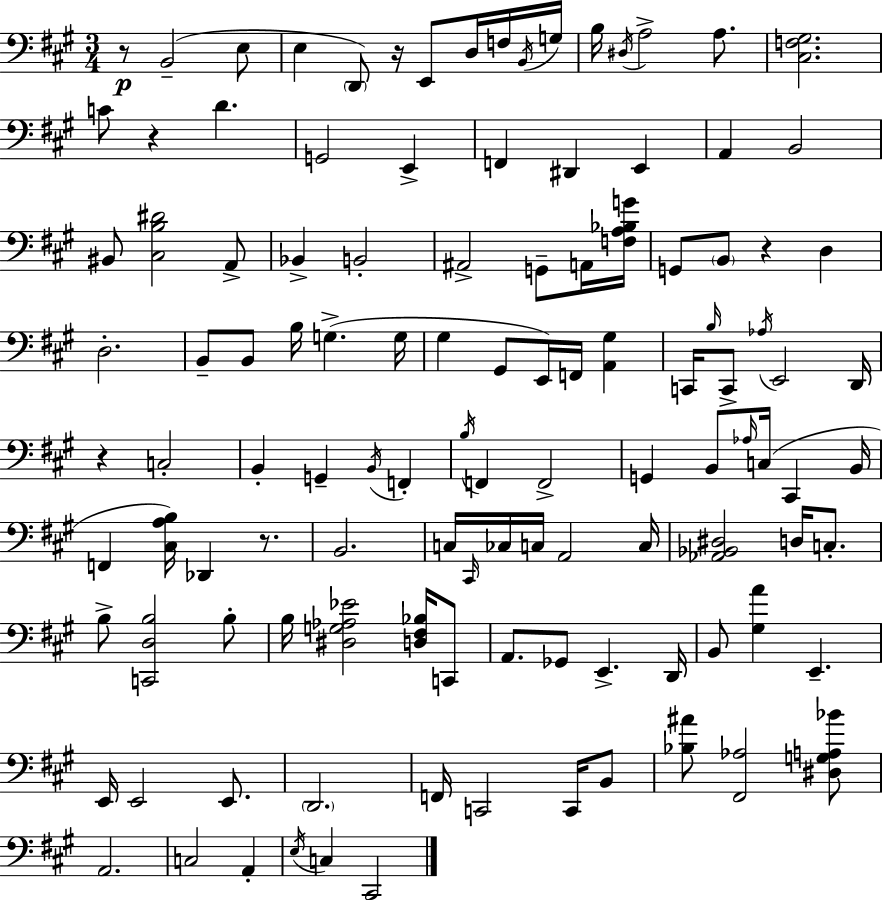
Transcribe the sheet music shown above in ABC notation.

X:1
T:
M:3/4
L:1/8
K:A clef=bass
!p!z (!tenuto!B,,4 E, | E,2 D,,) z/2 E,, D,/2 =F,/2 {/B,,/2} =G,/2 | B,/2 {/^D,/2} !accent!A,4 A,3/2 | [C,=F,G,]6 |
=C z2 D3 | =G,,4 !accent!E,,2 | =F,,2 ^D,,2 E,,2 | A,,2 B,,4 |
^B,, [C,=B,^D]4 !accent!A,, | !accent!_B,,2 .=B,,4 | !accent!^A,,4 !tenuto!=G,, =A,,/2 [=F,=A,_B,=G]/2 | =G,, B,, z2 D,2 |
.D,6 | !tenuto!B,, B,, B,/2 (!accent!=G,3 =G,/2 | G,2 G,, E,,/2) =F,,/2 [A,,G,]2 | =C,,/2 {B,/2} !accent!=C,, {/_A,/2} E,,4 D,,/2 |
z2 .=C,4 | .B,,2 !tenuto!=G,,2 {/B,,/2} .=F,,2 | {/B,/2} =F,,2 !accent!=F,,4 | =G,,2 B,, {_A,/2} (=C,/2 ^C,,2 B,,/2 |
=F,,2 [C,A,B,]/2) _D,,2 z3/2 | B,,6 | =C,/2 {^C,,/2} _C,/2 =C,/2 A,,4 =C,/2 | [_A,,_B,,^D,]4 =D,/2 .=C,3/2 |
!accent!B, [=C,,D,B,]4 .B, | B,/2 [^D,=G,_A,_E]4 [=D,F,_B,]/2 =C,, | A,,3/2 _G,, !accent!E,,3 D,,/2 | B,, [G,A]2 !tenuto!E,,3 |
E,,/2 E,,4 E,,3/2 | D,,6 | =F,,/2 =C,,4 =C,,/2 B,, | [_B,^A] [F,,_A,]4 [^D,=G,=A,_B] |
A,,6 | =C,4 .A,,2 | {/E,/2} =C,2 ^C,,4 |]